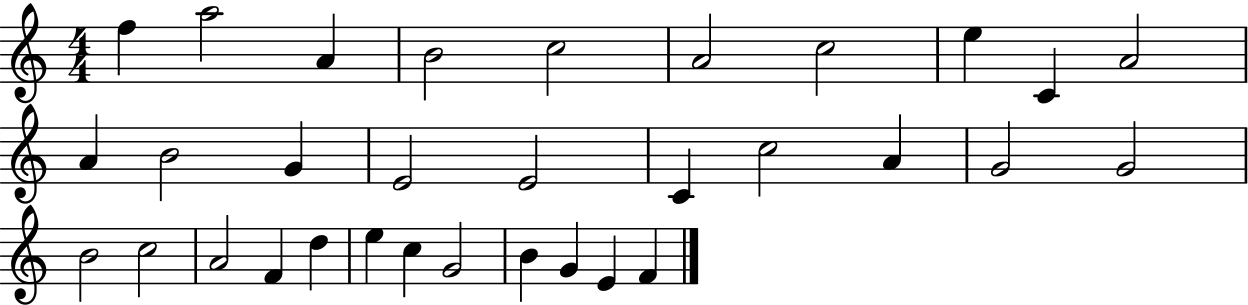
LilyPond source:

{
  \clef treble
  \numericTimeSignature
  \time 4/4
  \key c \major
  f''4 a''2 a'4 | b'2 c''2 | a'2 c''2 | e''4 c'4 a'2 | \break a'4 b'2 g'4 | e'2 e'2 | c'4 c''2 a'4 | g'2 g'2 | \break b'2 c''2 | a'2 f'4 d''4 | e''4 c''4 g'2 | b'4 g'4 e'4 f'4 | \break \bar "|."
}